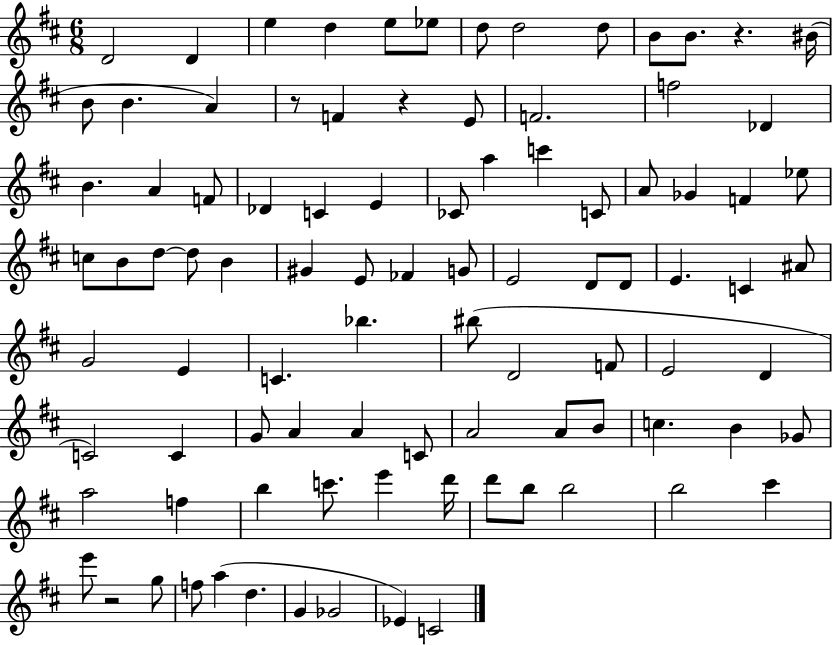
X:1
T:
M:6/8
L:1/8
K:D
D4 D2 | e2 d2 e _e | d d4 d | B B3/2 z3 (^B/2 |
B B3 A2) | z =F2 z2 E | =F6 | =f4 _D2 |
B3 A2 =F | _D2 =C2 E2 | _C a2 =c'2 =C | A _G2 =F2 _e |
=c B d- d B2 | ^G2 E _F2 =G | E4 D D | E3 =C2 ^A |
G4 E2 | =C3 _b3 | (^b D4 =F | E4 D2 |
=C4) =C2 | G A2 A2 =C | A4 A B | =c3 B2 _G |
a4 =f2 | b2 =c'3/2 e'2 d'/2 | d' b b4 | b4 c'2 |
e' z4 g | =f (a2 d3 | G2 _G4 | _E2) =C4 |]